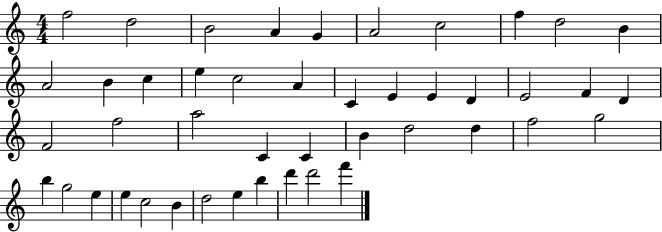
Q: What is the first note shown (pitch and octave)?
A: F5